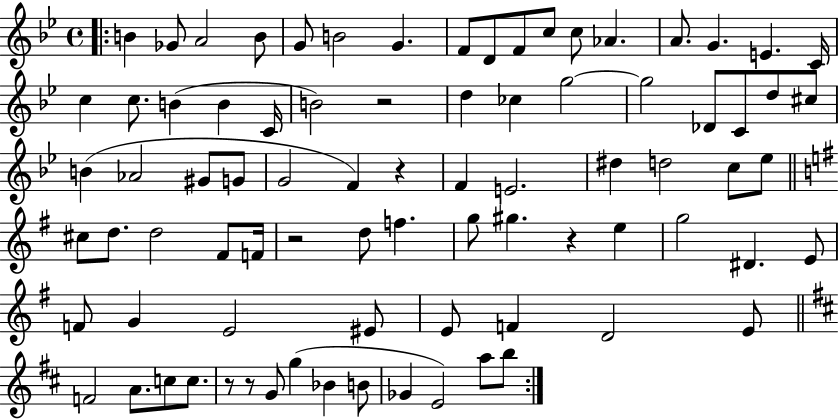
{
  \clef treble
  \time 4/4
  \defaultTimeSignature
  \key bes \major
  \repeat volta 2 { \bar ".|:" b'4 ges'8 a'2 b'8 | g'8 b'2 g'4. | f'8 d'8 f'8 c''8 c''8 aes'4. | a'8. g'4. e'4. c'16 | \break c''4 c''8. b'4( b'4 c'16 | b'2) r2 | d''4 ces''4 g''2~ | g''2 des'8 c'8 d''8 cis''8 | \break b'4( aes'2 gis'8 g'8 | g'2 f'4) r4 | f'4 e'2. | dis''4 d''2 c''8 ees''8 | \break \bar "||" \break \key e \minor cis''8 d''8. d''2 fis'8 f'16 | r2 d''8 f''4. | g''8 gis''4. r4 e''4 | g''2 dis'4. e'8 | \break f'8 g'4 e'2 eis'8 | e'8 f'4 d'2 e'8 | \bar "||" \break \key b \minor f'2 a'8. c''8 c''8. | r8 r8 g'8 g''4( bes'4 b'8 | ges'4 e'2) a''8 b''8 | }
}